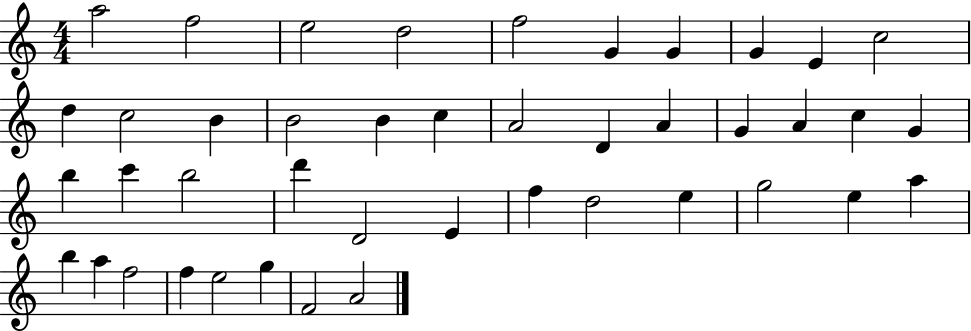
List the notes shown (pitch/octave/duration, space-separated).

A5/h F5/h E5/h D5/h F5/h G4/q G4/q G4/q E4/q C5/h D5/q C5/h B4/q B4/h B4/q C5/q A4/h D4/q A4/q G4/q A4/q C5/q G4/q B5/q C6/q B5/h D6/q D4/h E4/q F5/q D5/h E5/q G5/h E5/q A5/q B5/q A5/q F5/h F5/q E5/h G5/q F4/h A4/h